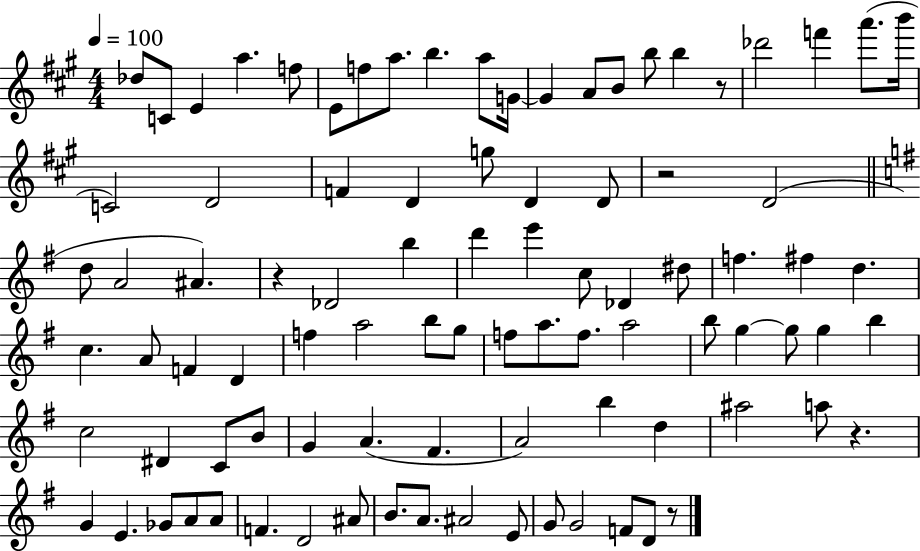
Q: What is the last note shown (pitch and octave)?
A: D4